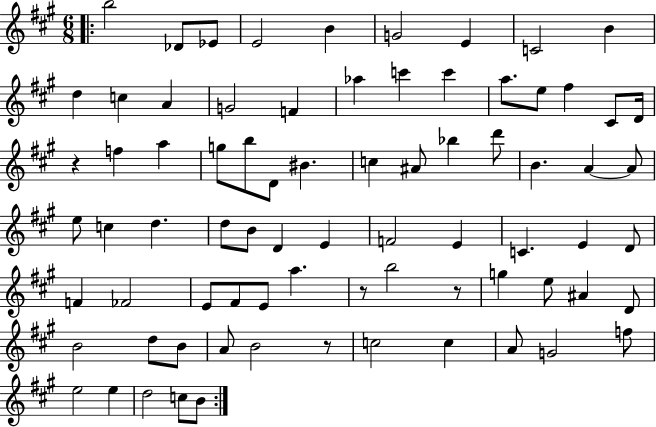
X:1
T:
M:6/8
L:1/8
K:A
|: b4 _D _E | E4 B2 | =G4 E2 | =C4 B2 |
d2 =c2 A2 | =G4 =F2 | _a2 =c'2 =c'2 | a3/2 e f2 C D/2 |
z2 =f2 a2 | =g b D ^B3 | =c2 ^A _b2 d' | B3 A2- A |
e =c2 d3 | d B D2 E2 | =F4 E2 | =C3 E2 D |
=F2 _F4 | E F E a3 | z b4 z | =g2 e ^A2 D |
B4 d B | A B4 z | =c4 =c2 | A =G4 =f |
e4 e2 | d4 =c B :|